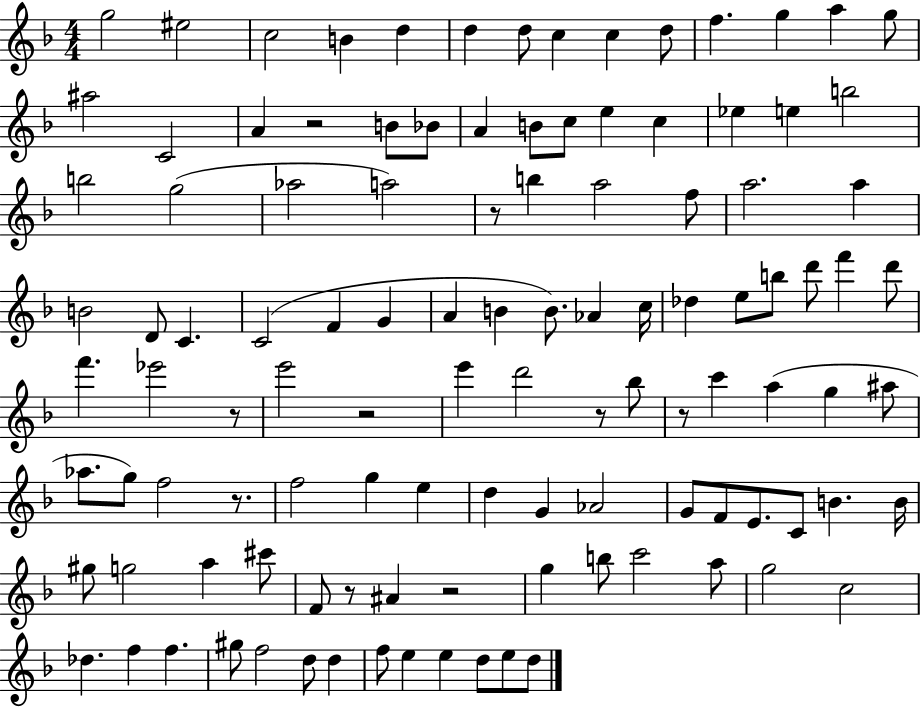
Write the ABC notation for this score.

X:1
T:
M:4/4
L:1/8
K:F
g4 ^e4 | c4 =B2 d2 | d2 d c2 c2 d | f3 g2 a2 g |
^a4 C4 | A2 z4 =B _B | A2 =B c e2 c2 | _e2 =e2 =b4 |
=b4 (g4 | _a4 =a4) | z =b2 a4 f | a6 a2 |
=B4 D C3 | (C4 F2 G2 | A2 =B2 =B3/2) _A2 c/2 | _d2 e =b =d' f'2 =d' |
f'3 _e'4 z | e'4 z4 | e'2 d'4 z b | z c'2 (a2 g2 ^a |
_a3/2 g) f4 z3/2 | f4 g2 e2 | d2 G2 _A4 | G F E3/2 C =B3 =B/2 |
^g =g4 a2 ^c' | F z ^A2 z4 | g2 =b c'4 a | g4 c4 |
_d3 f2 f3 | ^g f4 d d2 | f e2 e2 d e d |]